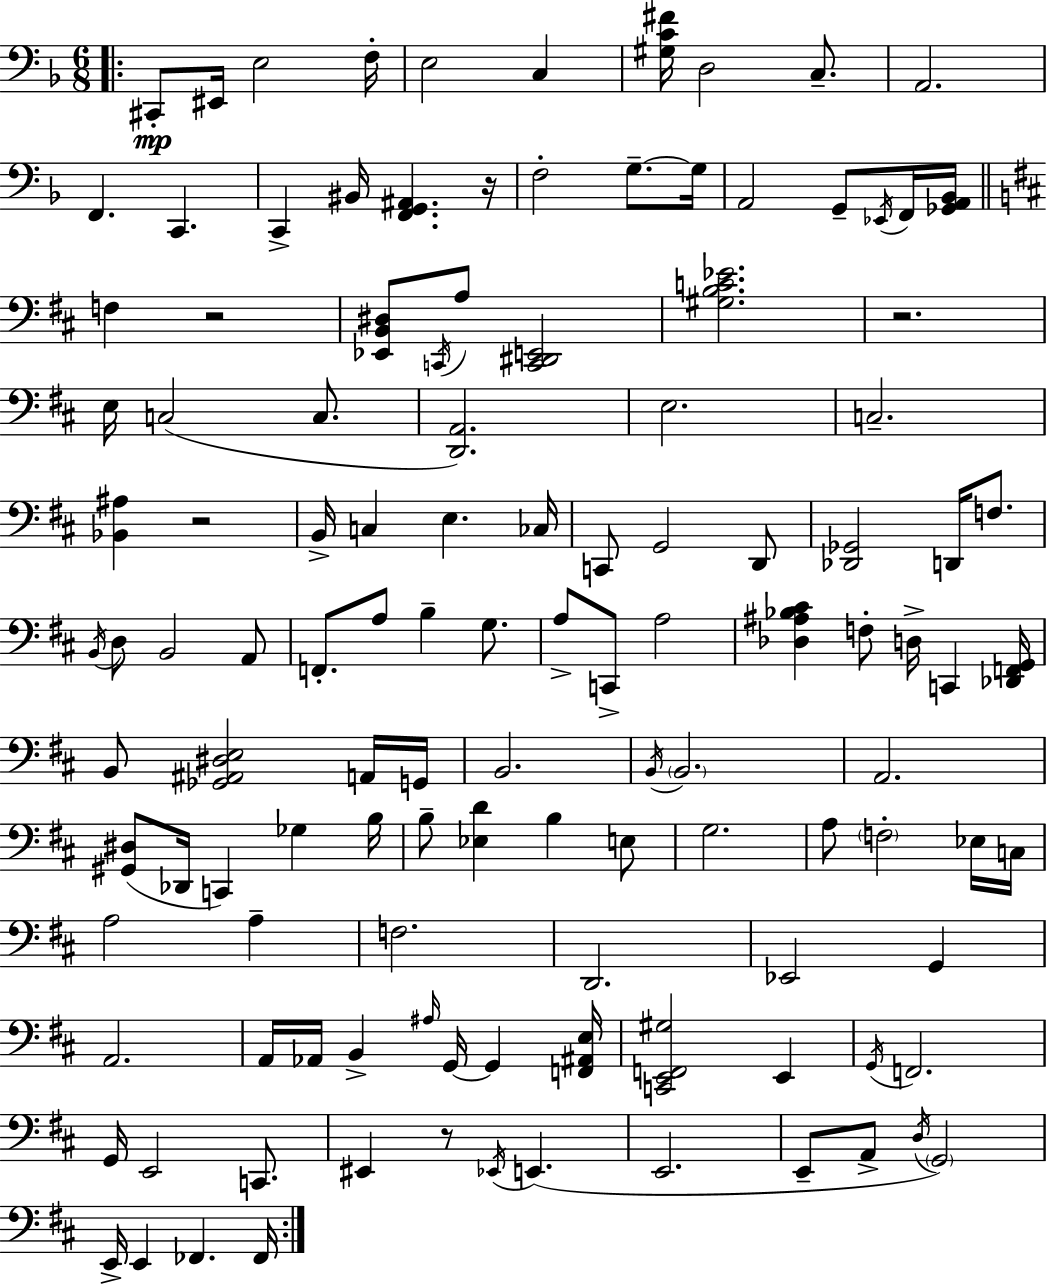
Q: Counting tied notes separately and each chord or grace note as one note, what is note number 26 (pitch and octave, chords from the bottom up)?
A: C2